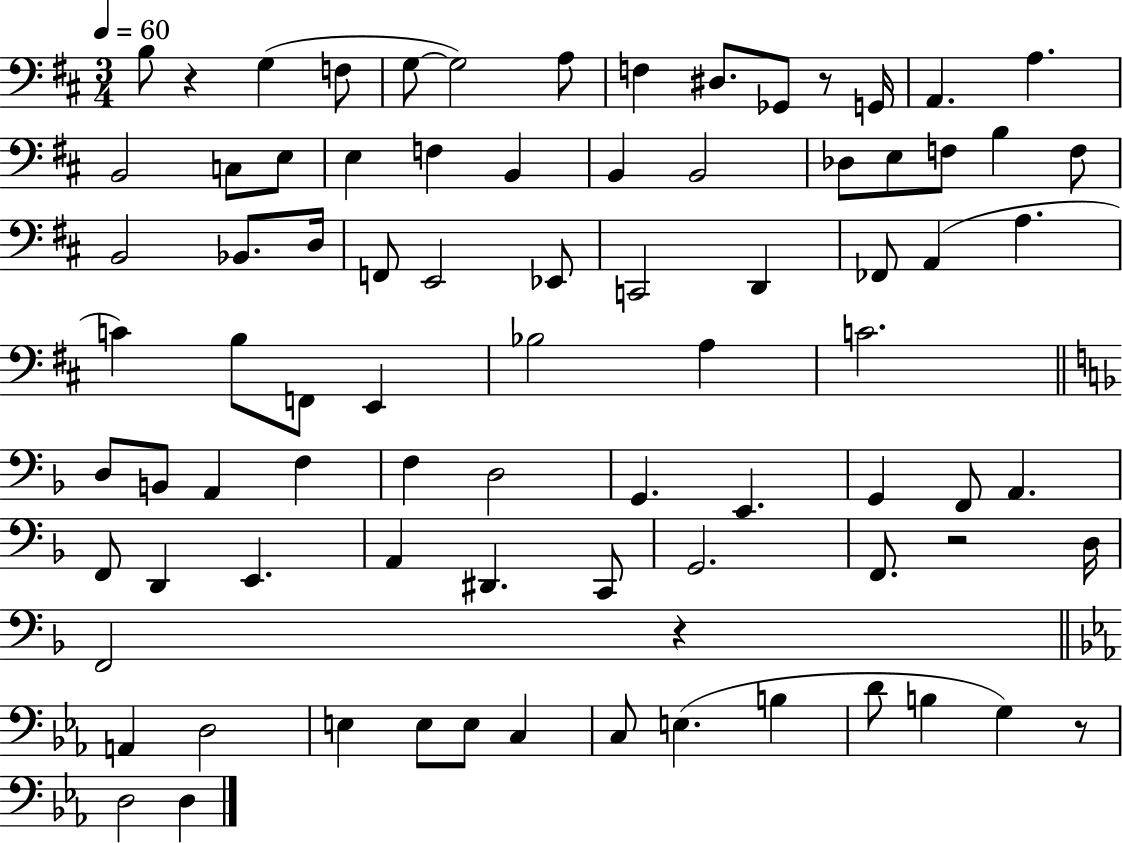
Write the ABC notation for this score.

X:1
T:
M:3/4
L:1/8
Q:1/4=60
K:D clef=bass
B, z2 (G,2 =F, | G,- G,4) A, | =F,2 ^D,3/2 _G,, z =G,,/2 | A,,3 A,3 |
B,,4 =C, E, | E,2 =F,2 B,,2 | B,,2 B,,4 | _D, E, =F, B,2 =F, |
B,,4 _B,,3/2 D,/2 | =F,, E,,4 _E,, | =C,,4 D,,2 | _F,, (A,,2 A,3 |
=C2) B, =F,, E,,2 | _B,4 A,2 | =C6 ||
K:F clef=bass
D, =B,, A,,2 F,2 | F,2 D,4 | G,,3 E,,3 | G,,2 F,, A,,3 |
F,, D,,2 E,,3 | A,,2 ^D,,3 C,, | G,,6 | F,,3/2 z4 D,/2 |
F,,4 z2 ||
K:Eb clef=bass
=A,,2 D,4 | =E,2 =E, =E, C,2 | C, (=E,3 =B,2 | D =B,2 G,2) z |
D,4 D,2 |]